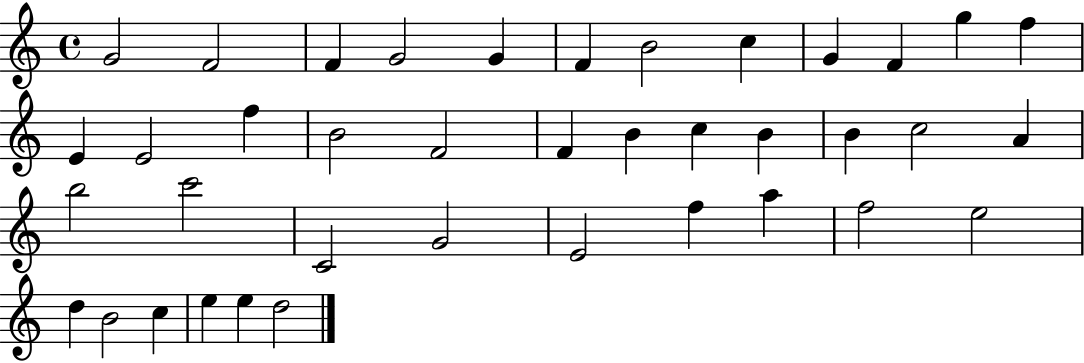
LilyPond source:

{
  \clef treble
  \time 4/4
  \defaultTimeSignature
  \key c \major
  g'2 f'2 | f'4 g'2 g'4 | f'4 b'2 c''4 | g'4 f'4 g''4 f''4 | \break e'4 e'2 f''4 | b'2 f'2 | f'4 b'4 c''4 b'4 | b'4 c''2 a'4 | \break b''2 c'''2 | c'2 g'2 | e'2 f''4 a''4 | f''2 e''2 | \break d''4 b'2 c''4 | e''4 e''4 d''2 | \bar "|."
}